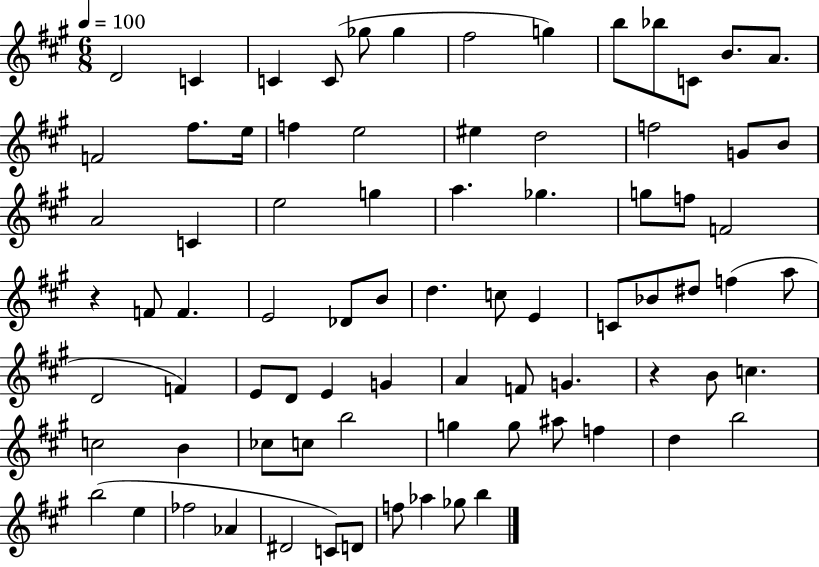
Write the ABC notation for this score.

X:1
T:
M:6/8
L:1/8
Q:1/4=100
K:A
D4 =C2 | =C2 (=C _g _g2 | f4 =g2) | b _b =C =B3/2 A3/2 |
=F4 ^f3/2 e/2 | =f2 e4 | ^e2 d4 | =f4 =G B |
A4 =C2 | e4 =g2 | a3 _g3 | =g =f =F4 |
z2 =F =F3 | E4 _D B | d3 =c E2 | =C _B ^d (=f2 a |
D4 =F2) | E D E2 =G2 | A2 =F =G3 | z2 B =c3 |
=c4 B2 | _c =c b4 | =g2 =g ^a =f2 | d2 b4 |
(b4 e2 | _f4 _A2 | ^D4 =C) =D | =f _a2 _g b2 |]